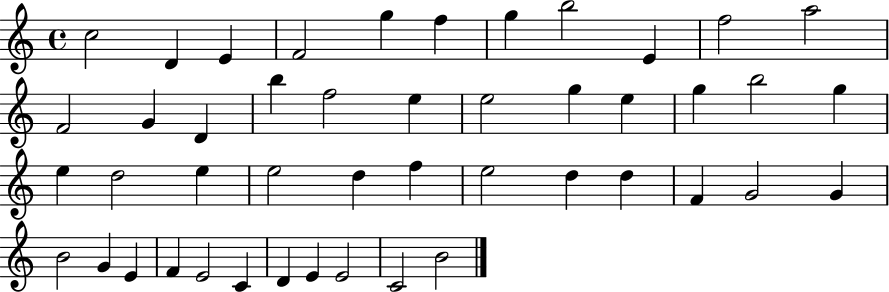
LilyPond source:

{
  \clef treble
  \time 4/4
  \defaultTimeSignature
  \key c \major
  c''2 d'4 e'4 | f'2 g''4 f''4 | g''4 b''2 e'4 | f''2 a''2 | \break f'2 g'4 d'4 | b''4 f''2 e''4 | e''2 g''4 e''4 | g''4 b''2 g''4 | \break e''4 d''2 e''4 | e''2 d''4 f''4 | e''2 d''4 d''4 | f'4 g'2 g'4 | \break b'2 g'4 e'4 | f'4 e'2 c'4 | d'4 e'4 e'2 | c'2 b'2 | \break \bar "|."
}